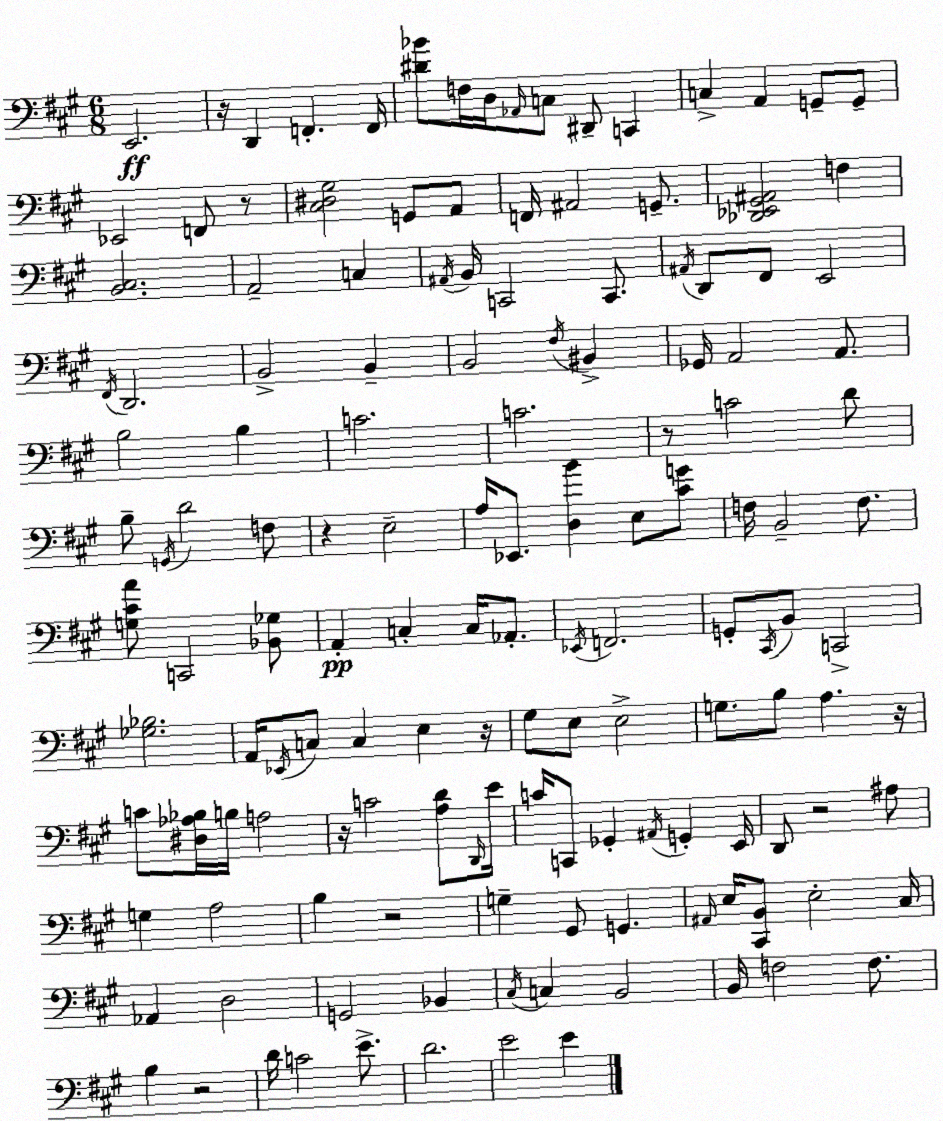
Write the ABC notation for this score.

X:1
T:
M:6/8
L:1/8
K:A clef=bass
!ff!E,,6 | z/2 D,,2 .=F,,3 =F,,/2 | [^D_B] =F,/2 =D,/2 {_A,,/2} =C, !tenuto!^D,, =C,,2 | !accent!=C,2 A,,2 !tenuto!=G,, !tenuto!=G,, |
_E,,4 =F,, z | [C,^D,G,]4 =G,, A,, | =F,,/2 ^A,,4 !tenuto!=G,,3/2 | [_D,,_E,,G,,^A,,]4 =F,2 |
[B,,C,]6 | !tenuto!A,,4 =C,2 | {/^A,,/2} B,,/2 =C,,4 =C,,3/2 | {/^A,,/2} D,, F,, E,,4 |
{/F,,/2} D,,6 | !accent!B,,4 !tenuto!B,,2 | B,,4 {/F,/2} !accent!^B,,2 | _G,,/2 A,,4 A,,3/2 |
B,4 B,2 | =C6 | =C6 | z =C4 D |
!tenuto!B, {/=G,,/2} D4 =F, | z2 !tenuto!E,4 | A,/2 _E,,3/2 [D,B]2 =E, [C=G] | =F,/2 !tenuto!B,,4 =F,3/2 |
[=G,CA] =C,,4 [_B,,_G,] | !pp!.A,,2 .=C,2 =C,/2 ._A,,3/2 | {/_E,,/2} =F,,6 | .=G,, {/C,,/2} B,, !accent!=C,,4 |
[_G,_B,]6 | A,,/2 {/_E,,/2} =C, =C,2 =E,2 z/2 | G, E, !accent!E,4 | =G,3/2 B, A,3 z/2 |
=C [^D,_A,_B,]/2 =B,/2 =A,4 | z/2 =C4 [A,D] {D,,/2} E/2 | =C/2 =C,, ._G,,2 {/^A,,/2} .=G,,2 E,,/2 | D,, z4 ^A, |
=G,2 A,4 | B,2 z4 | !tenuto!=G,2 ^G,, =G,,3 | {^A,,/2} E,/2 [C,,B,,] .E,4 C,/2 |
_A,,2 D,4 | =G,,4 _B,,2 | {/C,/2} =C,2 B,,4 | B,,/2 =F,4 =F,3/2 |
B,2 z4 | D/2 =C4 !accent!E3/2 | D6 | E4 E2 |]